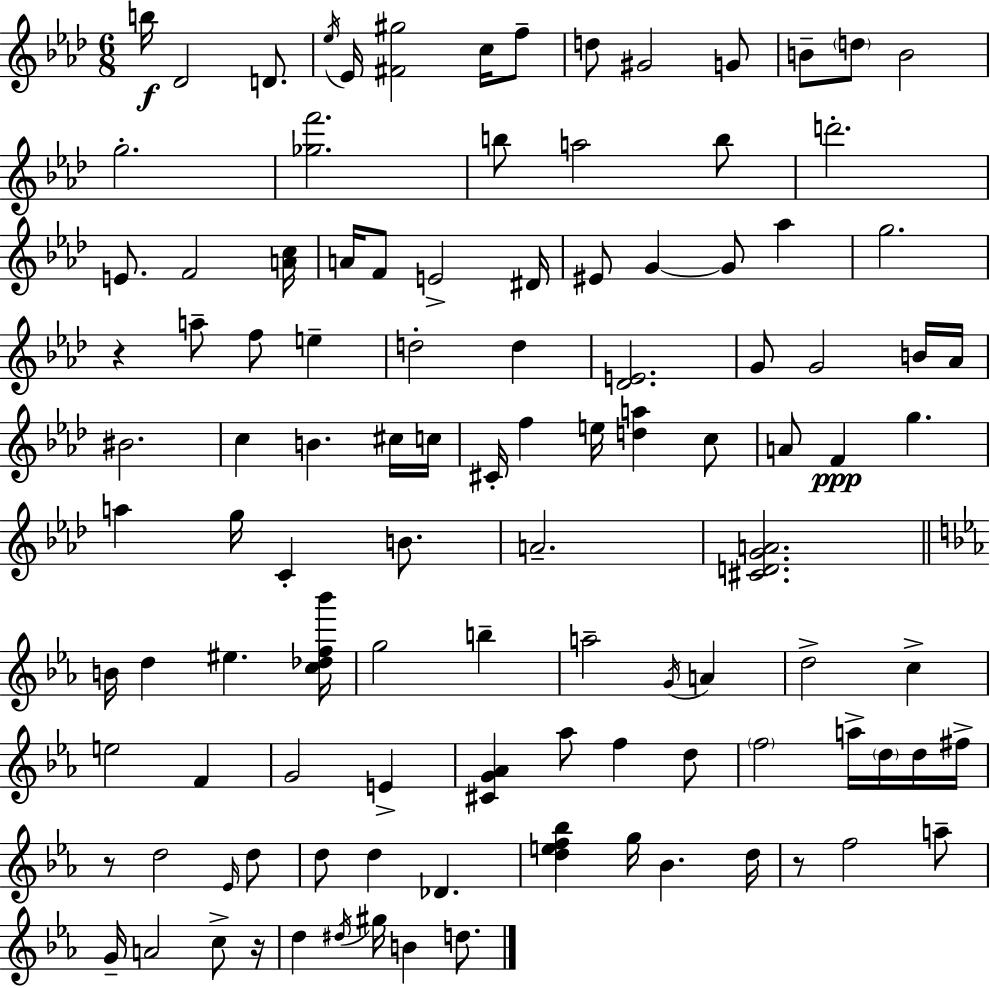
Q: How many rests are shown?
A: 4